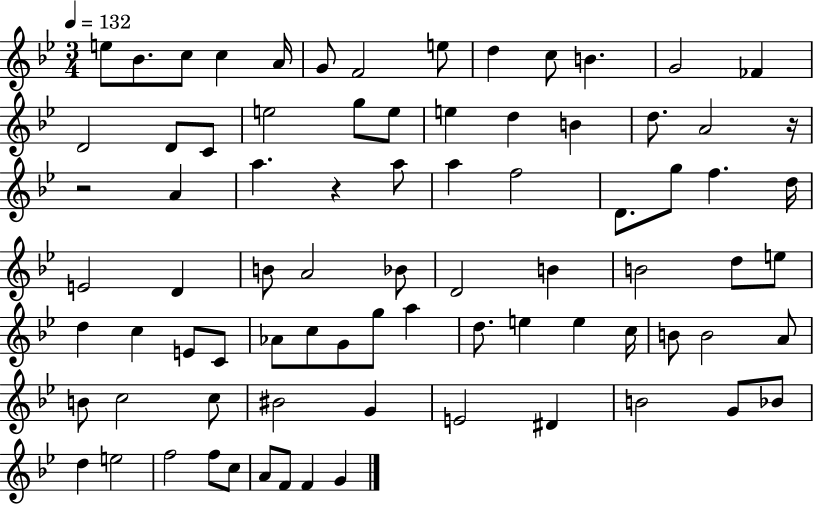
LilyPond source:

{
  \clef treble
  \numericTimeSignature
  \time 3/4
  \key bes \major
  \tempo 4 = 132
  e''8 bes'8. c''8 c''4 a'16 | g'8 f'2 e''8 | d''4 c''8 b'4. | g'2 fes'4 | \break d'2 d'8 c'8 | e''2 g''8 e''8 | e''4 d''4 b'4 | d''8. a'2 r16 | \break r2 a'4 | a''4. r4 a''8 | a''4 f''2 | d'8. g''8 f''4. d''16 | \break e'2 d'4 | b'8 a'2 bes'8 | d'2 b'4 | b'2 d''8 e''8 | \break d''4 c''4 e'8 c'8 | aes'8 c''8 g'8 g''8 a''4 | d''8. e''4 e''4 c''16 | b'8 b'2 a'8 | \break b'8 c''2 c''8 | bis'2 g'4 | e'2 dis'4 | b'2 g'8 bes'8 | \break d''4 e''2 | f''2 f''8 c''8 | a'8 f'8 f'4 g'4 | \bar "|."
}